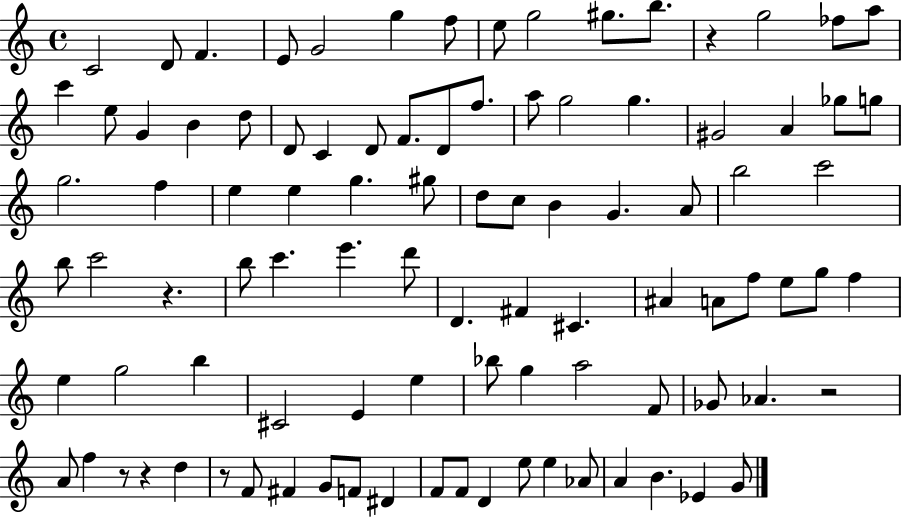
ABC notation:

X:1
T:
M:C
L:1/8
K:C
C4 D F3 | E G4 g2 f | e g4 ^g3/2 b3/2 | z2 g4 _f a |
c'2 e G2 B2 d | D C2 D F3/2 D f3/2 | a g4 g3 | ^G4 A2 _g =g |
g6 f2 | e2 e2 g3 ^g | d c B2 G3 A | b4 c'4 |
b c'4 z3 | b c'3 e'3 d' | D3 ^F2 ^C3 | ^A2 =A f e g f2 |
e2 g4 b2 | ^C4 E2 e2 | _b g2 a4 F | _G _A3 z4 |
A f2 z z2 d2 | z F ^F2 G =F ^D2 | F F D2 e e2 _A | A2 B3 _E2 G |]